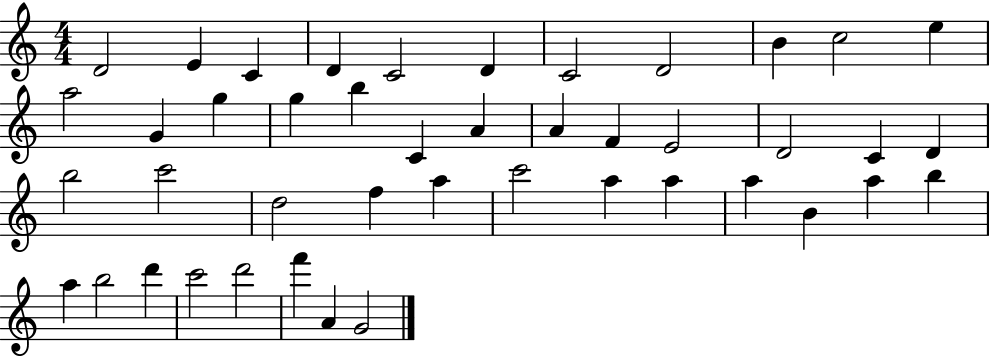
D4/h E4/q C4/q D4/q C4/h D4/q C4/h D4/h B4/q C5/h E5/q A5/h G4/q G5/q G5/q B5/q C4/q A4/q A4/q F4/q E4/h D4/h C4/q D4/q B5/h C6/h D5/h F5/q A5/q C6/h A5/q A5/q A5/q B4/q A5/q B5/q A5/q B5/h D6/q C6/h D6/h F6/q A4/q G4/h